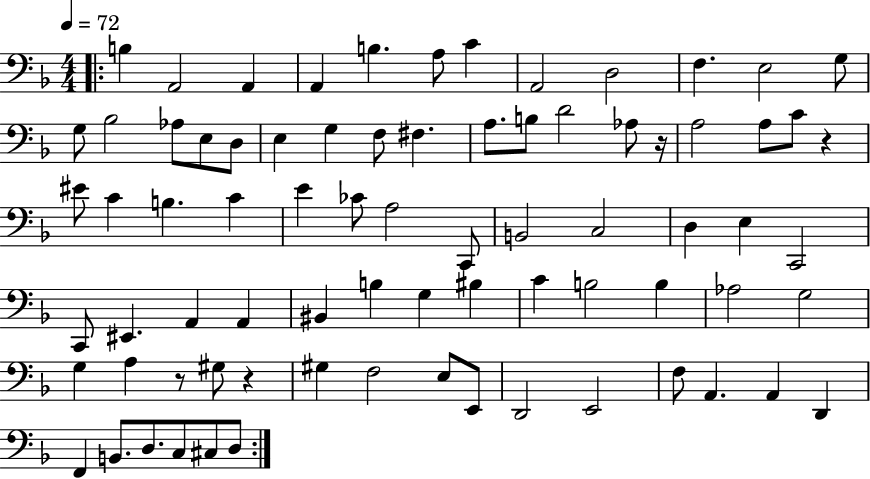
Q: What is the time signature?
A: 4/4